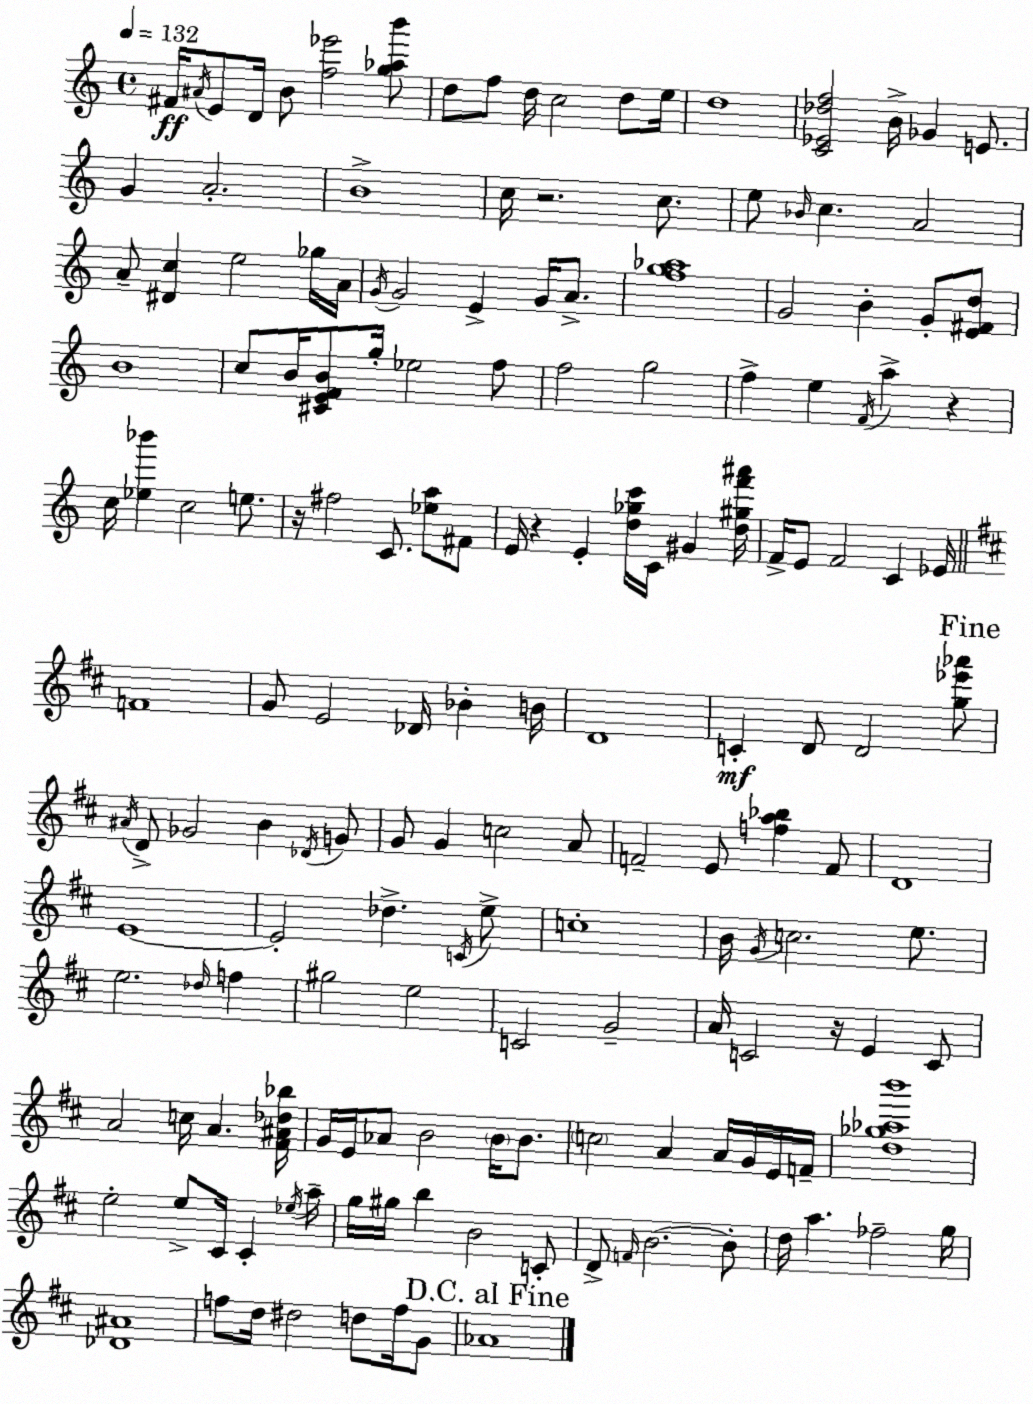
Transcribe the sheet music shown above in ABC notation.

X:1
T:
M:C
L:1/8
Q:1/4=132
K:Am
!ff!^F/2 {/^A/2} E D/2 B [=f_e']4 [g_ab'] | d f d/2 c4 d e/2 | d8 | [C_E_df]4 !accent!B/2 _G2 =E3/2 |
G2 .A6 | !accent!B8 | c/2 z6 c3/2 | e {_B/2} c3 A4 |
!tenuto!A [^Dc]2 e4 _g/2 A/2 | {/G/2} G4 !accent!E2 G/2 !accent!A3/2 | [fg_a]8 | G4 .B2 .G [E^Fd] |
B8 | c B/2 [^CEFB] .g/2 _e4 f | f4 g4 | !accent!f2 e2 {/F/2} !accent!a2 z2 |
c/2 [_e_b']2 c4 =e3/2 | z/2 ^f4 C3/2 [_ea] ^F | E/2 z2 .E2 [d_gc']/2 C/2 ^G2 [d^gf'^a']/2 | !accent!F/2 E F4 C2 _E/2 ||
K:Bm
=F8 | G E4 _D/2 ._B2 =B/2 | D8 | !mf!.=C2 D D4 [g_e'_a'] "^Fine"|
{/^A/2} !accent!D _G4 B2 {/_D/2} =G | G G2 =c4 A | !tenuto!=F4 E [=fa_b]2 =F | D8 |
E8- | .E4 !accent!_d3 {/=C/2} !accent!e | .=c8 | B/2 {/G/2} =c6 e3/2 |
e6 {_d/2} =f2 | ^g4 e4 | =C4 !tenuto!G4 | A/2 =C4 z/2 E2 =C |
A4 =c/2 A3 [F^A_d_b]/2 | G/2 E/2 _A B4 B/2 B3/2 | =c4 A2 A/2 G/2 E/2 !tenuto!=F/2 | [d_g_ab']8 |
.e4 !accent!e C/2 .C2 {/_e/2} !tenuto!a/2 | g/2 ^g/2 b2 B4 .=C | !accent!D {=F/2} B6- .B | d/2 a3 !tenuto!_f4 g/2 |
[_D^A]8 | =f d/2 ^d4 =d =f/2 G | _A8 "^D.C. al Fine"|]